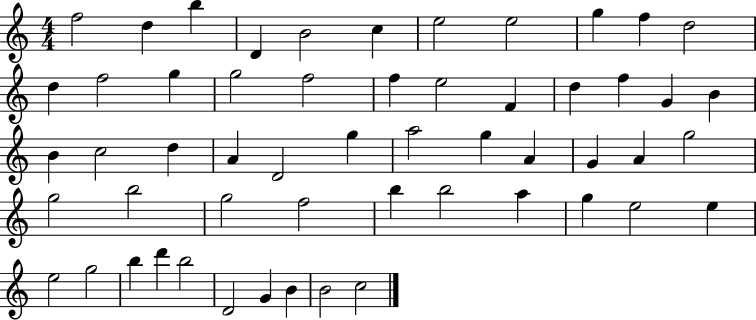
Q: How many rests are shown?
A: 0